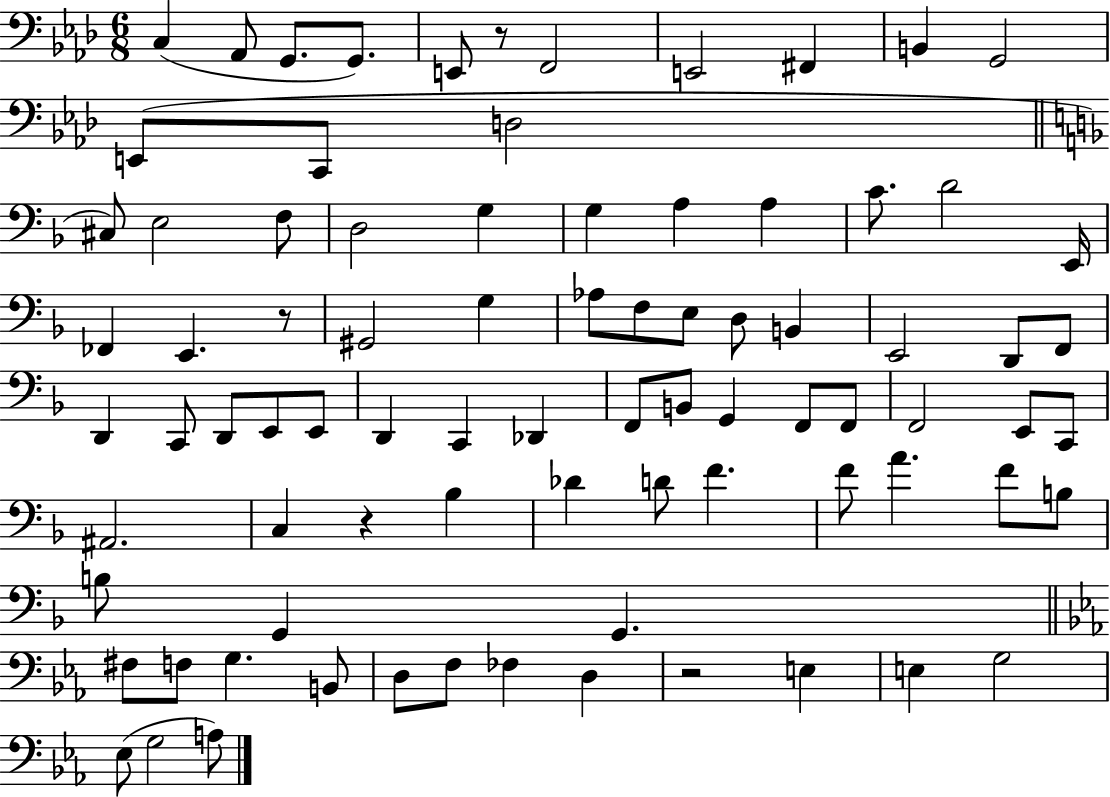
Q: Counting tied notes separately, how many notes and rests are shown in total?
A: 83